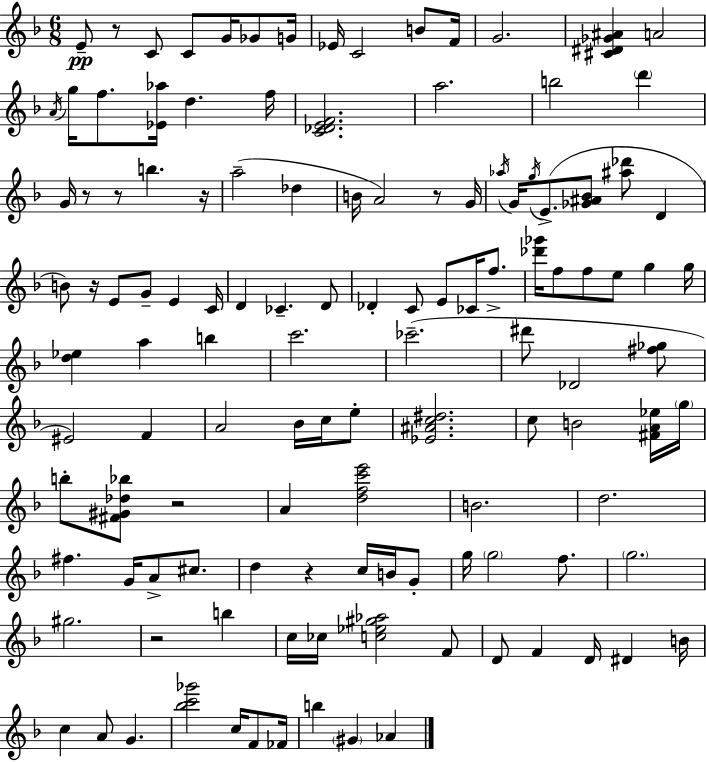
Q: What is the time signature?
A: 6/8